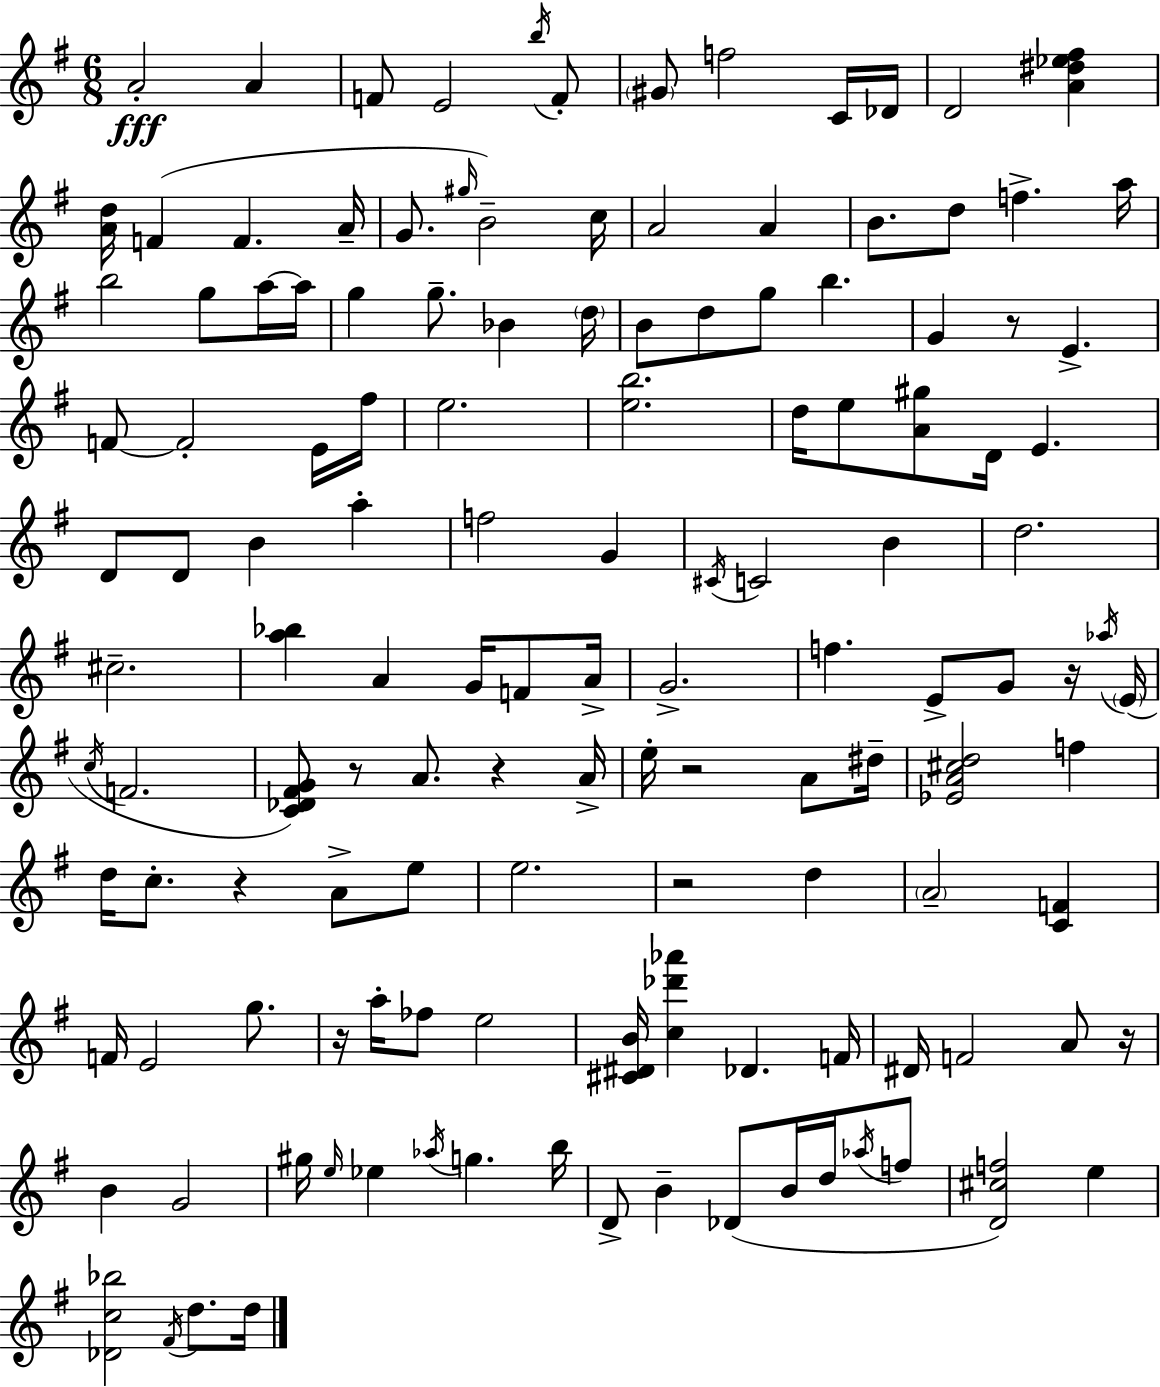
X:1
T:
M:6/8
L:1/8
K:Em
!fff!.A4 A2 | =F E4 {/b/2} .=F | ^G =f4 C/2 _D/2 | D4 [A^d_ef]2 |
[Ad]/2 (=F2 =F3 !tenuto!A/2 | G3/2 {^g/2} !tenuto!B4) c/2 | A4 A2 | B3/2 d !accent!=f3 a/2 |
b4 g a/2- a/2 | g2 !tenuto!g3/2 _B2 d/2 | B d g b3 | G2 z !accent!E3 |
=F- .=F4 E/2 ^f/2 | e6 | [eb]6 | d/2 e [A^g] D/2 E3 |
D D B2 .a2 | =f4 G2 | {/^C/2} =C4 B2 | d6 |
!tenuto!^c6 | [a_b]2 A2 G/2 =F !accent!A/2 | !accent!G6 | =f3 !accent!E G z/2 {/_a/2} (E/2 |
{/c/2} =F6 | [C_DFG]) z A3/2 z2 !accent!A/2 | .e/2 z4 A !tenuto!^d/2 | [_EA^cd]4 =f2 |
d/2 .c3/2 z2 !accent!A e | e6 | z4 d2 | !tenuto!A4 [C=F]2 |
=F/2 E4 g3/2 | z/2 .a/2 _f e4 | [^C^DB]/2 [=c_d'_a']2 _D3 =F/2 | ^D/2 =F4 A z/2 |
B2 G4 | ^g/2 {e/2} _e2 {/_a/2} =g3 b/2 | !accent!D !tenuto!B2 (_D B/2 =d/2 {/_a/2} =f | [D^c=f]4) e2 |
[_Dc_b]4 {/F/2} =d3/2 =d/2 |]